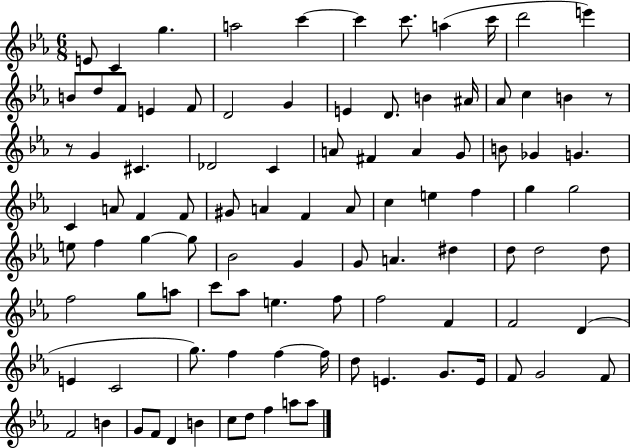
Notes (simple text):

E4/e C4/q G5/q. A5/h C6/q C6/q C6/e. A5/q C6/s D6/h E6/q B4/e D5/e F4/e E4/q F4/e D4/h G4/q E4/q D4/e. B4/q A#4/s Ab4/e C5/q B4/q R/e R/e G4/q C#4/q. Db4/h C4/q A4/e F#4/q A4/q G4/e B4/e Gb4/q G4/q. C4/q A4/e F4/q F4/e G#4/e A4/q F4/q A4/e C5/q E5/q F5/q G5/q G5/h E5/e F5/q G5/q G5/e Bb4/h G4/q G4/e A4/q. D#5/q D5/e D5/h D5/e F5/h G5/e A5/e C6/e Ab5/e E5/q. F5/e F5/h F4/q F4/h D4/q E4/q C4/h G5/e. F5/q F5/q F5/s D5/e E4/q. G4/e. E4/s F4/e G4/h F4/e F4/h B4/q G4/e F4/e D4/q B4/q C5/e D5/e F5/q A5/e A5/e